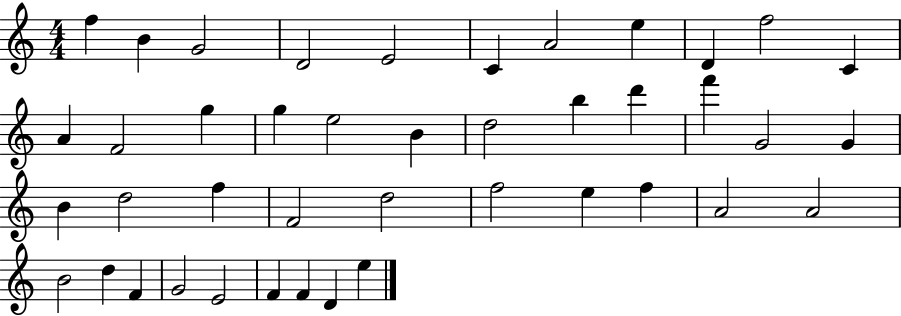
F5/q B4/q G4/h D4/h E4/h C4/q A4/h E5/q D4/q F5/h C4/q A4/q F4/h G5/q G5/q E5/h B4/q D5/h B5/q D6/q F6/q G4/h G4/q B4/q D5/h F5/q F4/h D5/h F5/h E5/q F5/q A4/h A4/h B4/h D5/q F4/q G4/h E4/h F4/q F4/q D4/q E5/q